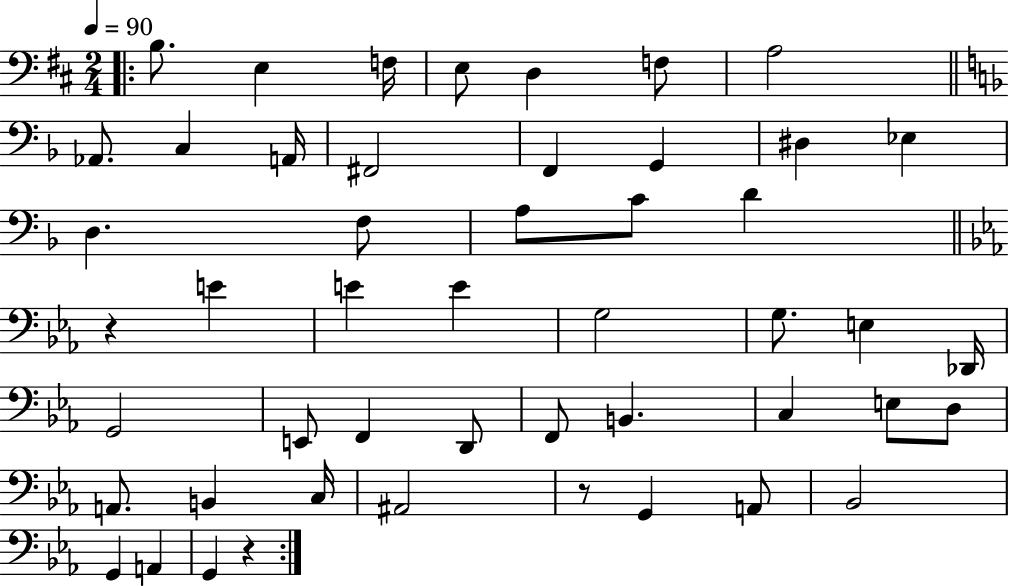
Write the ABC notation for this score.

X:1
T:
M:2/4
L:1/8
Q:1/4=90
K:D clef=bass
|: B,3/2 E,2 =F,/2 | E, D,2 =F, | A,4 ||
K:F clef=bass
_A,,3/2 C,2 =A,,/2 | ^F,,4 | F,,2 G,,2 | ^D,2 _E,2 |
D,3 F, | A, C D2 ||
K:Eb clef=bass
z2 =E2 | =E2 =E2 | G,4 | G,3/2 =E,2 _D,,/2 |
G,,4 | =E,, F,,2 D,, | F,, =B,,3 | C,2 =E, D, |
=A,,3/2 =B,,2 C,/2 | ^A,,4 | z G,,2 =A,, | B,,4 |
G,,2 =A,,2 | G,,2 z2 :|